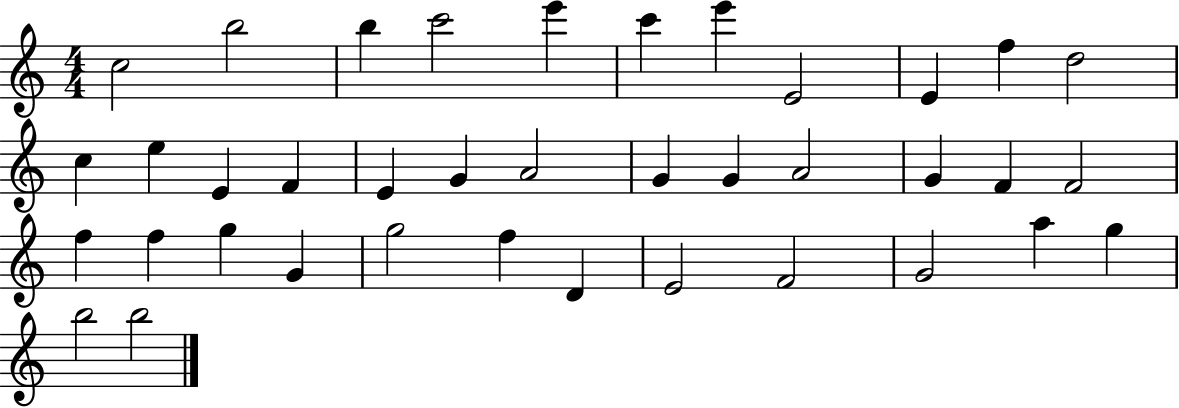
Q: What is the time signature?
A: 4/4